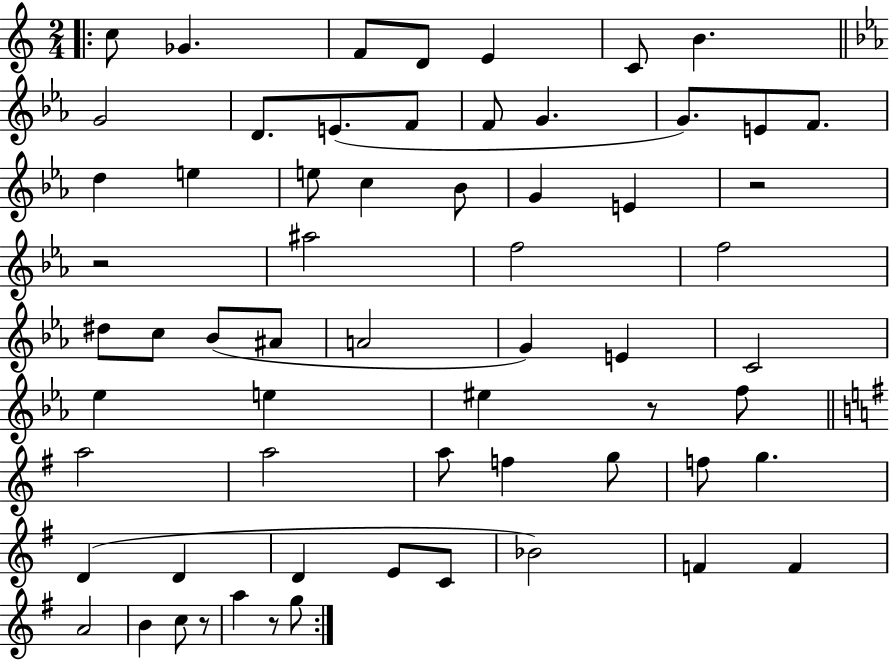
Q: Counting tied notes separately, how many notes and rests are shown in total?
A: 63